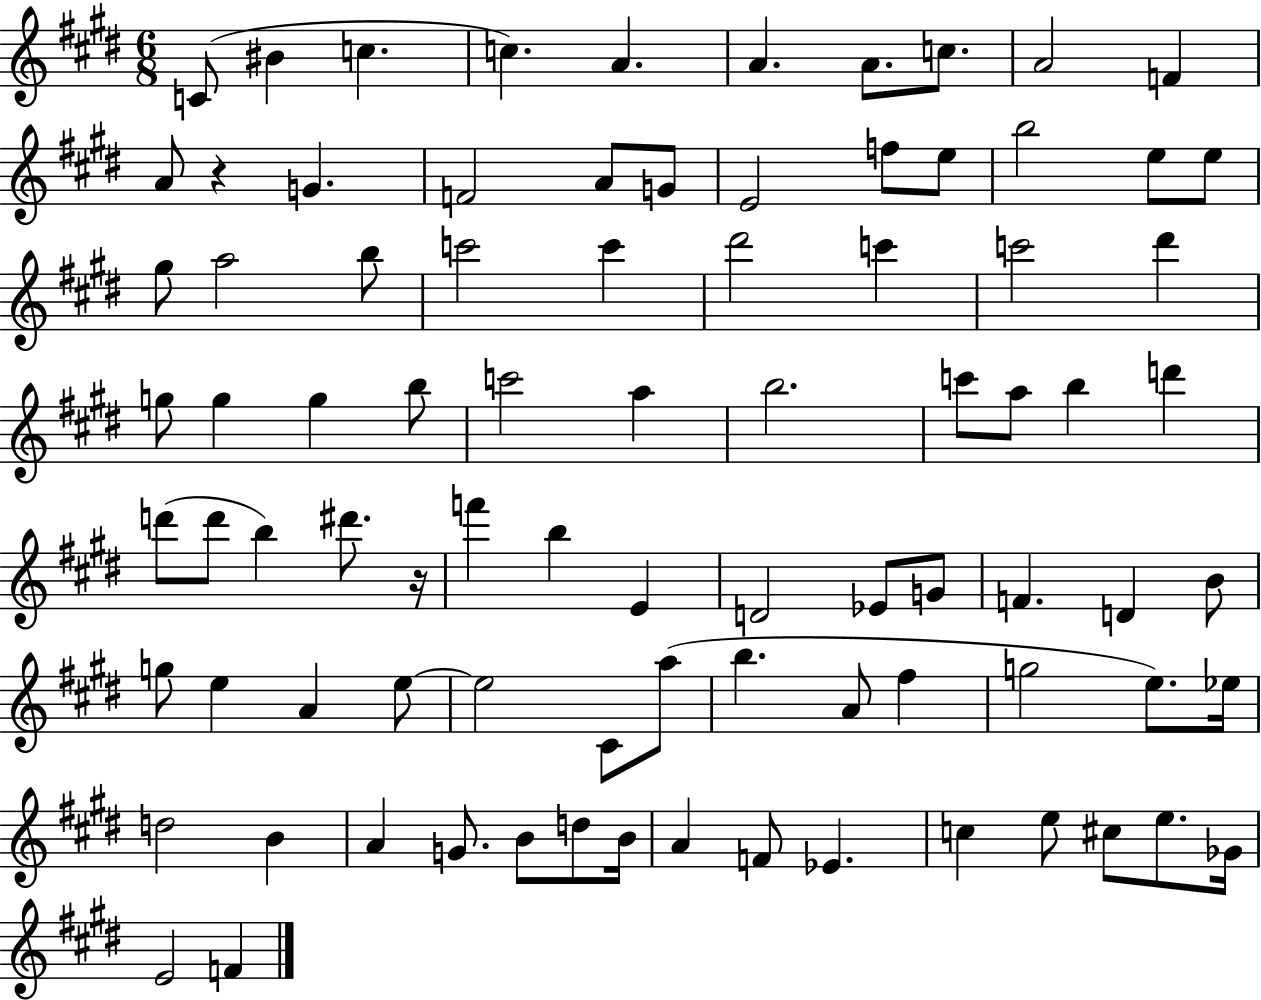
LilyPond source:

{
  \clef treble
  \numericTimeSignature
  \time 6/8
  \key e \major
  c'8( bis'4 c''4. | c''4.) a'4. | a'4. a'8. c''8. | a'2 f'4 | \break a'8 r4 g'4. | f'2 a'8 g'8 | e'2 f''8 e''8 | b''2 e''8 e''8 | \break gis''8 a''2 b''8 | c'''2 c'''4 | dis'''2 c'''4 | c'''2 dis'''4 | \break g''8 g''4 g''4 b''8 | c'''2 a''4 | b''2. | c'''8 a''8 b''4 d'''4 | \break d'''8( d'''8 b''4) dis'''8. r16 | f'''4 b''4 e'4 | d'2 ees'8 g'8 | f'4. d'4 b'8 | \break g''8 e''4 a'4 e''8~ | e''2 cis'8 a''8( | b''4. a'8 fis''4 | g''2 e''8.) ees''16 | \break d''2 b'4 | a'4 g'8. b'8 d''8 b'16 | a'4 f'8 ees'4. | c''4 e''8 cis''8 e''8. ges'16 | \break e'2 f'4 | \bar "|."
}